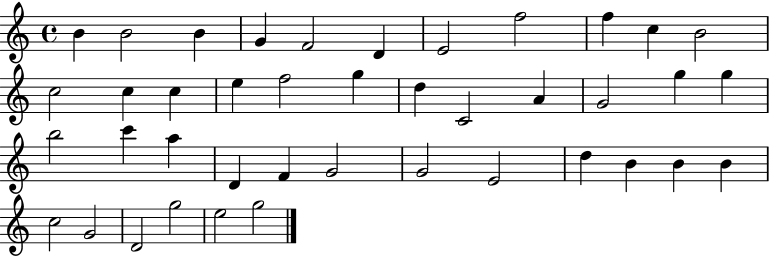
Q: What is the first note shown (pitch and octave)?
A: B4